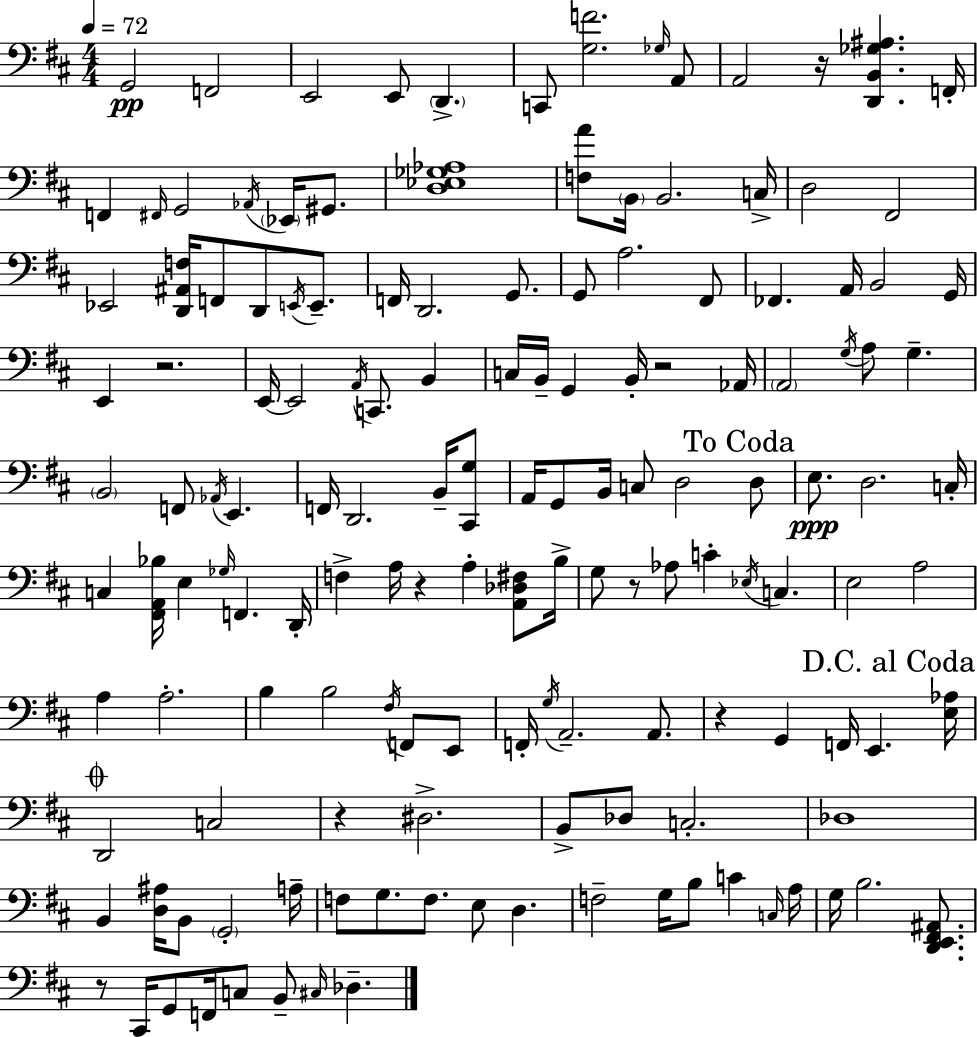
G2/h F2/h E2/h E2/e D2/q. C2/e [G3,F4]/h. {Gb3/s} A2/e A2/h R/s [D2,B2,Gb3,A#3]/q. F2/s F2/q {F#2/s} G2/h {Ab2/s} Eb2/s G#2/e. [D3,Eb3,Gb3,Ab3]/w [F3,A4]/e B2/s B2/h. C3/s D3/h F#2/h Eb2/h [D2,A#2,F3]/s F2/e D2/e {E2/s} E2/e. F2/s D2/h. G2/e. G2/e A3/h. F#2/e Fb2/q. A2/s B2/h G2/s E2/q R/h. E2/s E2/h {A2/s} C2/e. B2/q C3/s B2/s G2/q B2/s R/h Ab2/s A2/h {G3/s} A3/e G3/q. B2/h F2/e {Ab2/s} E2/q. F2/s D2/h. B2/s [C#2,G3]/e A2/s G2/e B2/s C3/e D3/h D3/e E3/e. D3/h. C3/s C3/q [F#2,A2,Bb3]/s E3/q {Gb3/s} F2/q. D2/s F3/q A3/s R/q A3/q [A2,Db3,F#3]/e B3/s G3/e R/e Ab3/e C4/q {Eb3/s} C3/q. E3/h A3/h A3/q A3/h. B3/q B3/h {F#3/s} F2/e E2/e F2/s {G3/s} A2/h. A2/e. R/q G2/q F2/s E2/q. [E3,Ab3]/s D2/h C3/h R/q D#3/h. B2/e Db3/e C3/h. Db3/w B2/q [D3,A#3]/s B2/e G2/h A3/s F3/e G3/e. F3/e. E3/e D3/q. F3/h G3/s B3/e C4/q {C3/s} A3/s G3/s B3/h. [D2,E2,F#2,A#2]/e. R/e C#2/s G2/e F2/s C3/e B2/e {C#3/s} Db3/q.